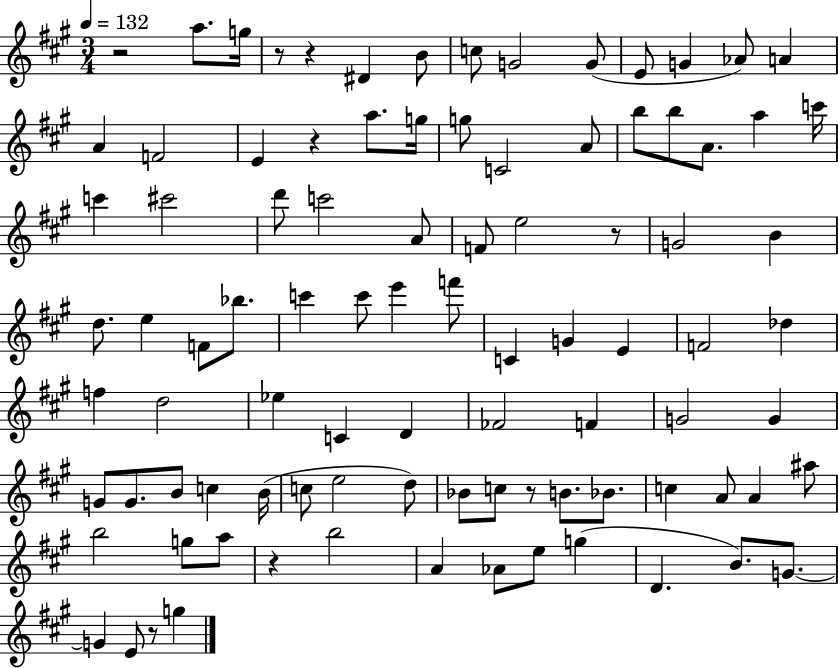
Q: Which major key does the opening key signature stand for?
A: A major